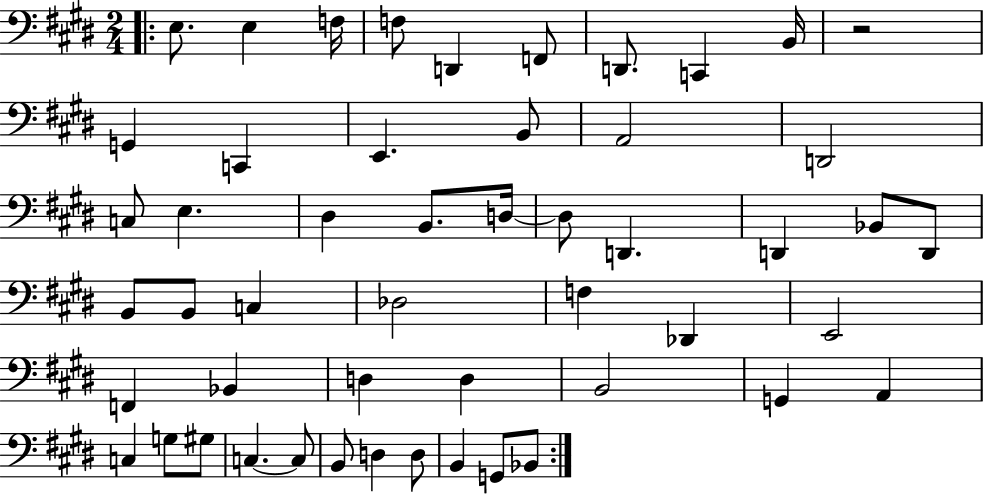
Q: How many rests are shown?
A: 1